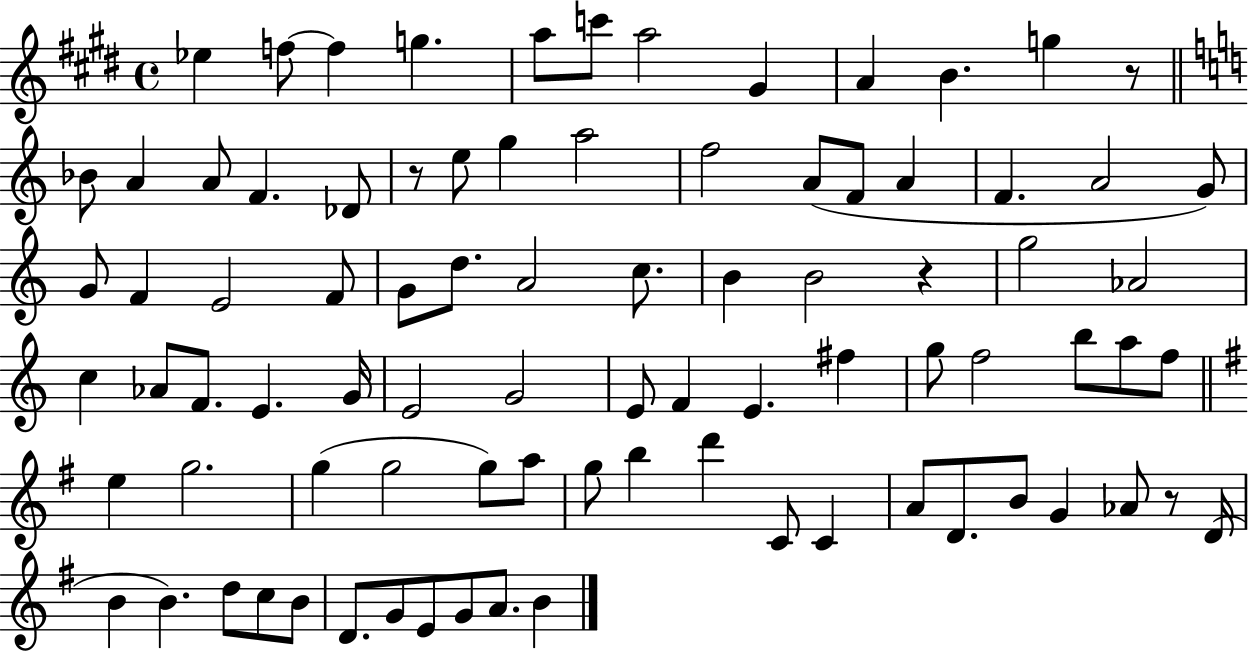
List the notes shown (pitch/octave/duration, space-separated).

Eb5/q F5/e F5/q G5/q. A5/e C6/e A5/h G#4/q A4/q B4/q. G5/q R/e Bb4/e A4/q A4/e F4/q. Db4/e R/e E5/e G5/q A5/h F5/h A4/e F4/e A4/q F4/q. A4/h G4/e G4/e F4/q E4/h F4/e G4/e D5/e. A4/h C5/e. B4/q B4/h R/q G5/h Ab4/h C5/q Ab4/e F4/e. E4/q. G4/s E4/h G4/h E4/e F4/q E4/q. F#5/q G5/e F5/h B5/e A5/e F5/e E5/q G5/h. G5/q G5/h G5/e A5/e G5/e B5/q D6/q C4/e C4/q A4/e D4/e. B4/e G4/q Ab4/e R/e D4/s B4/q B4/q. D5/e C5/e B4/e D4/e. G4/e E4/e G4/e A4/e. B4/q